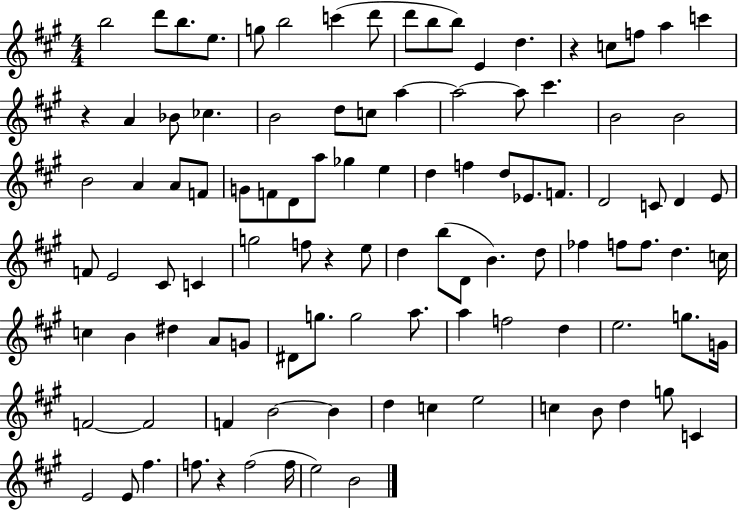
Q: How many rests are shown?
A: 4